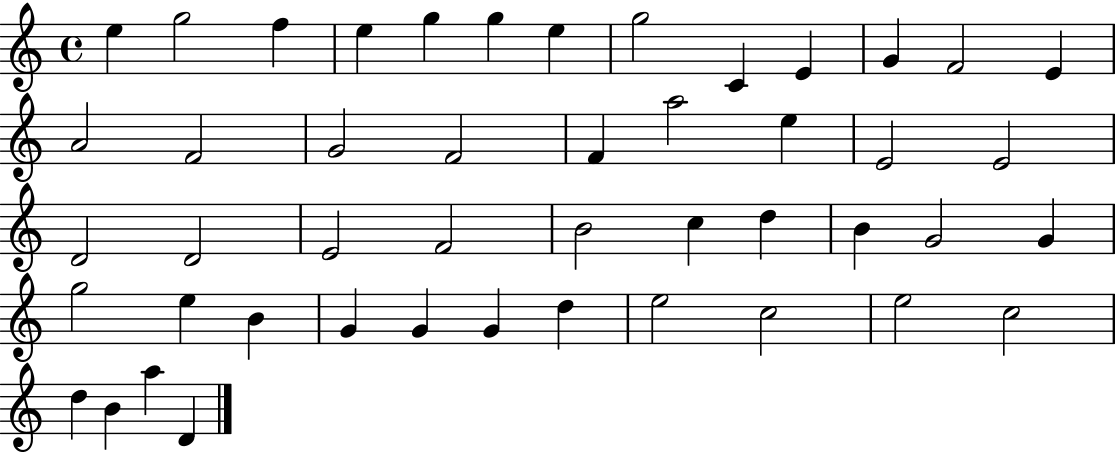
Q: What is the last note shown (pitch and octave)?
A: D4